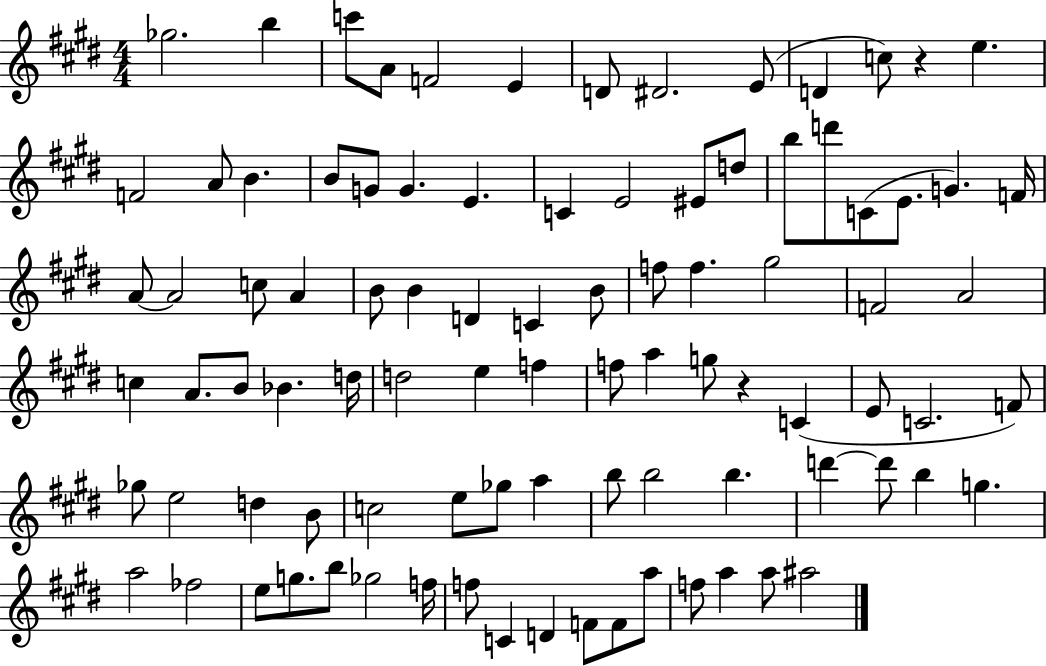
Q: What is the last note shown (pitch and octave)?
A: A#5